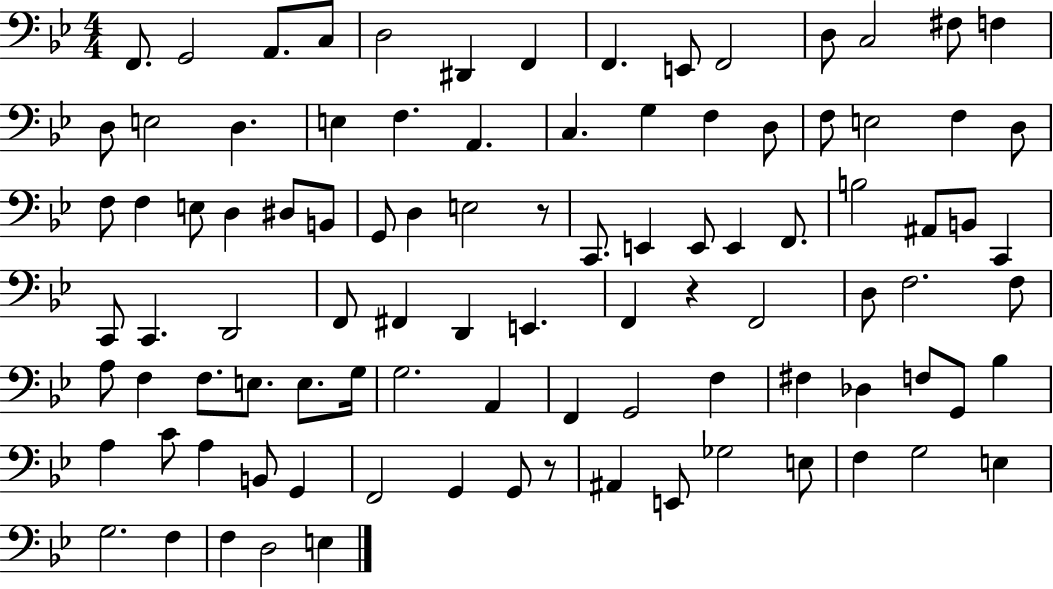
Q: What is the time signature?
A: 4/4